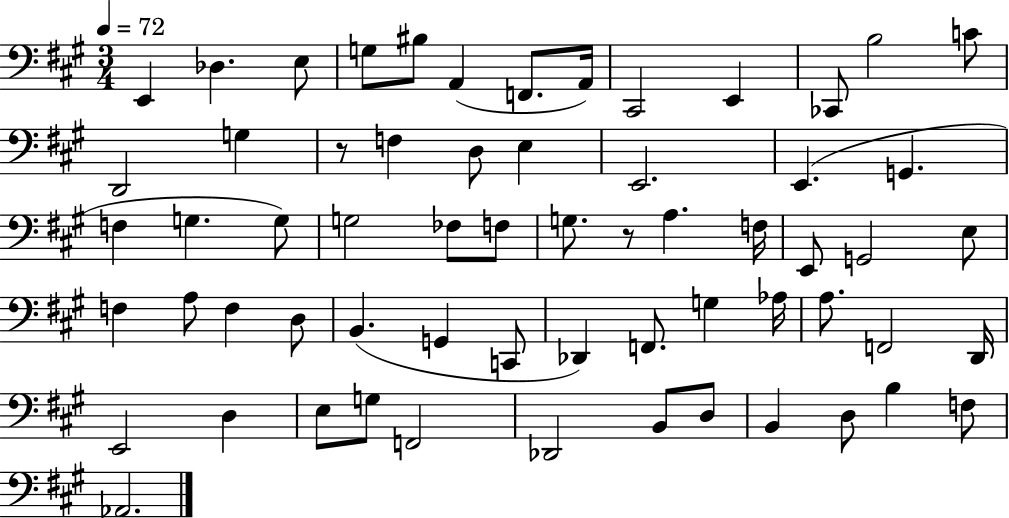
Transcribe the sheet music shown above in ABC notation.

X:1
T:
M:3/4
L:1/8
Q:1/4=72
K:A clef=bass
E,,2 _D,3 E, | =G, ^B, (A,,2 =F,,3/2 A,,/2) | C,,4 E,,2 | _C,, B,4 =C |
D,,4 =G,2 | z =F,2 D, E,2 | E,,6 | (E,,3 =G,,3 |
=F,2 =G,3 =G,) | =G,4 _F, =F, | =G,3/2 z A,3 =F,/2 | E,, =G,,4 E, |
=F,2 A, =F,2 D, | (B,,3 =G,,2 =C,, | _D,,2) =F,,3/2 =G,2 _A,/2 | A,3/2 =F,,4 D,,/2 |
E,,4 D,2 | E, =G, =F,,4 | _D,,4 B,, =D, | B,,2 D, B,2 =F, |
_A,,6 |]